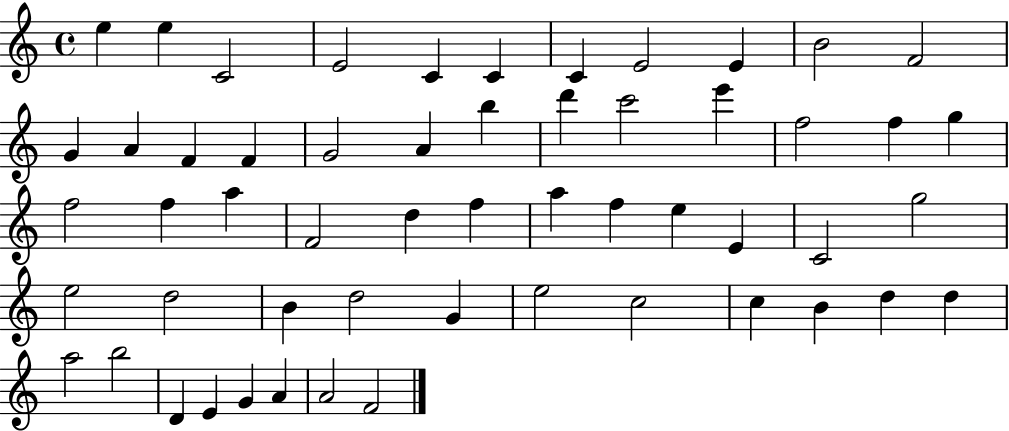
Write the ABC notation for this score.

X:1
T:
M:C
L:1/8
K:C
e2 e2 C4 | E4 C2 C2 | C2 E4 E2 | B4 F4 |
G2 A2 F2 F2 | G4 A2 b2 | d'2 c'4 e'2 | f4 f2 g2 |
f4 f2 a2 | F4 d2 f2 | a2 f2 e2 E2 | C4 g4 |
e4 d4 | B2 d4 G2 | e4 c4 | c2 B2 d2 d2 |
a4 b4 | D2 E2 G2 A2 | A4 F4 |]